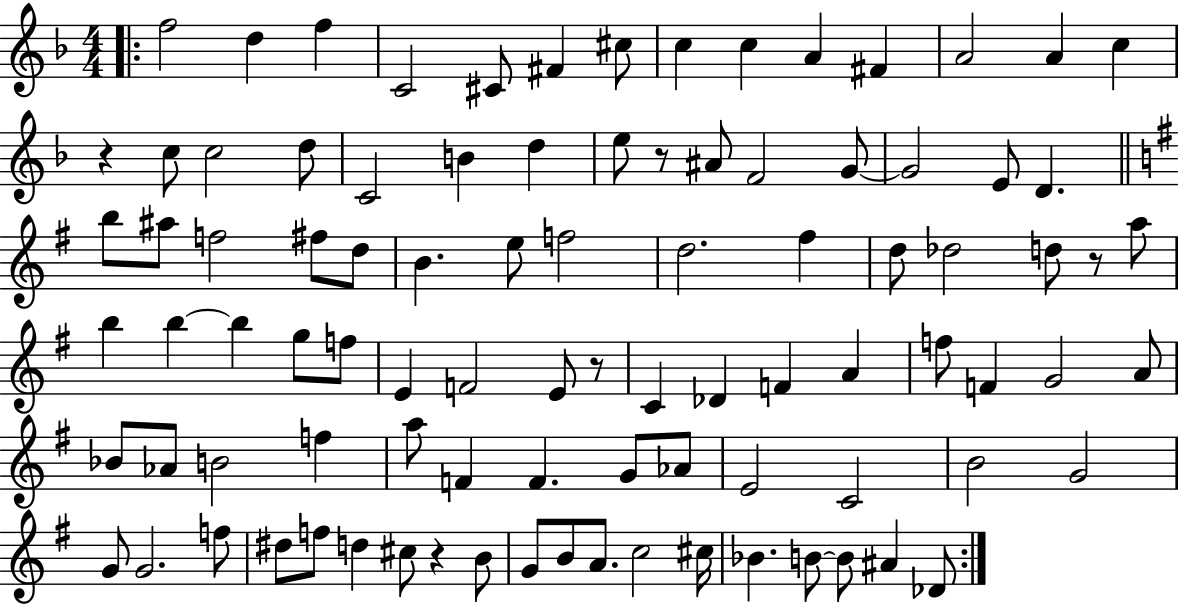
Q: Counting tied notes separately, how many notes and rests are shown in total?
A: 93